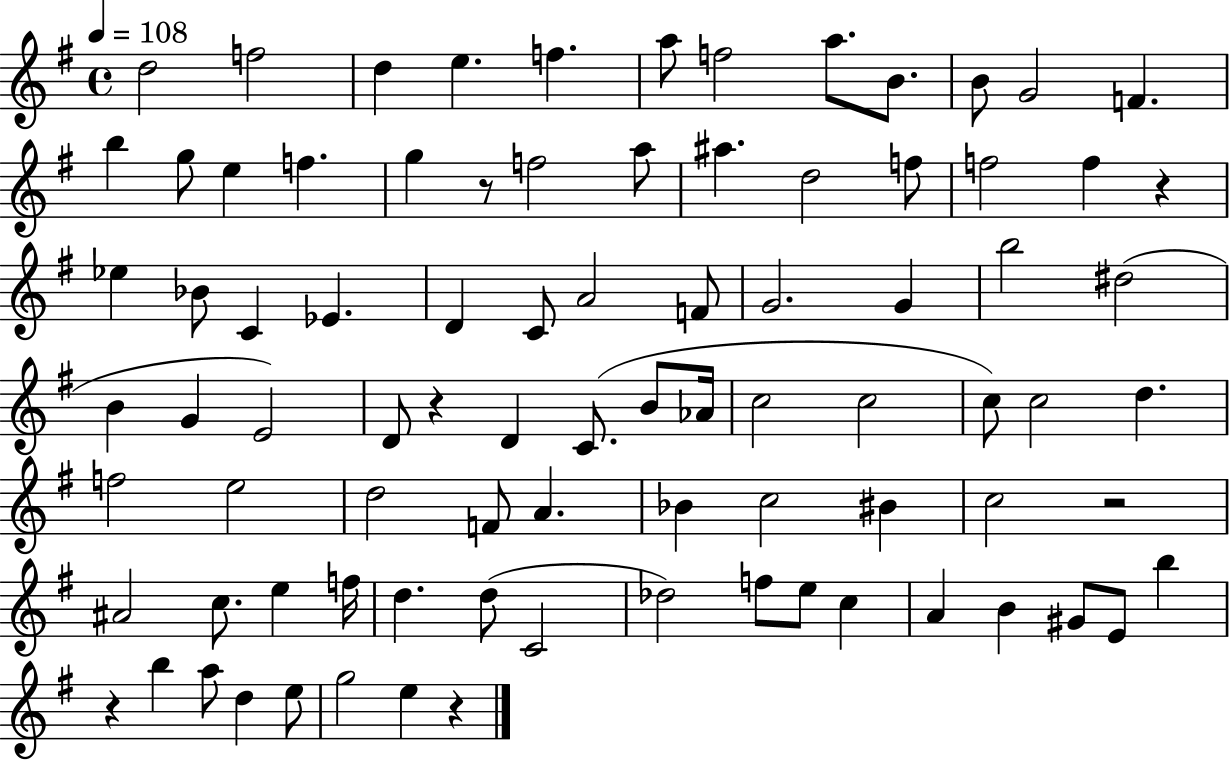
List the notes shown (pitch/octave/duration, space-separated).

D5/h F5/h D5/q E5/q. F5/q. A5/e F5/h A5/e. B4/e. B4/e G4/h F4/q. B5/q G5/e E5/q F5/q. G5/q R/e F5/h A5/e A#5/q. D5/h F5/e F5/h F5/q R/q Eb5/q Bb4/e C4/q Eb4/q. D4/q C4/e A4/h F4/e G4/h. G4/q B5/h D#5/h B4/q G4/q E4/h D4/e R/q D4/q C4/e. B4/e Ab4/s C5/h C5/h C5/e C5/h D5/q. F5/h E5/h D5/h F4/e A4/q. Bb4/q C5/h B#4/q C5/h R/h A#4/h C5/e. E5/q F5/s D5/q. D5/e C4/h Db5/h F5/e E5/e C5/q A4/q B4/q G#4/e E4/e B5/q R/q B5/q A5/e D5/q E5/e G5/h E5/q R/q